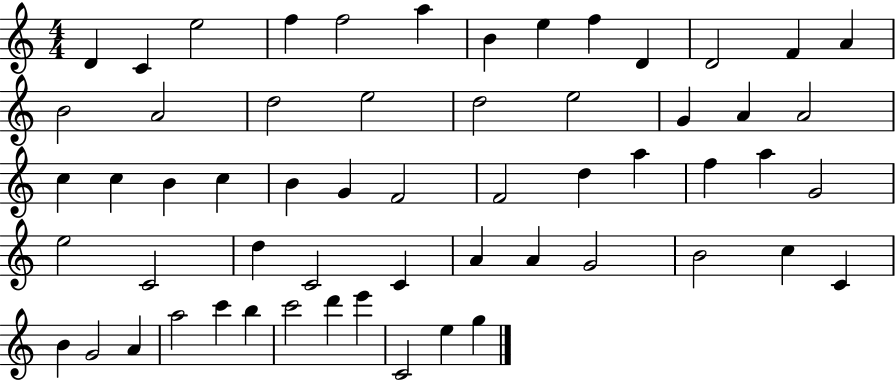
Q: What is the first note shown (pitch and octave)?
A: D4